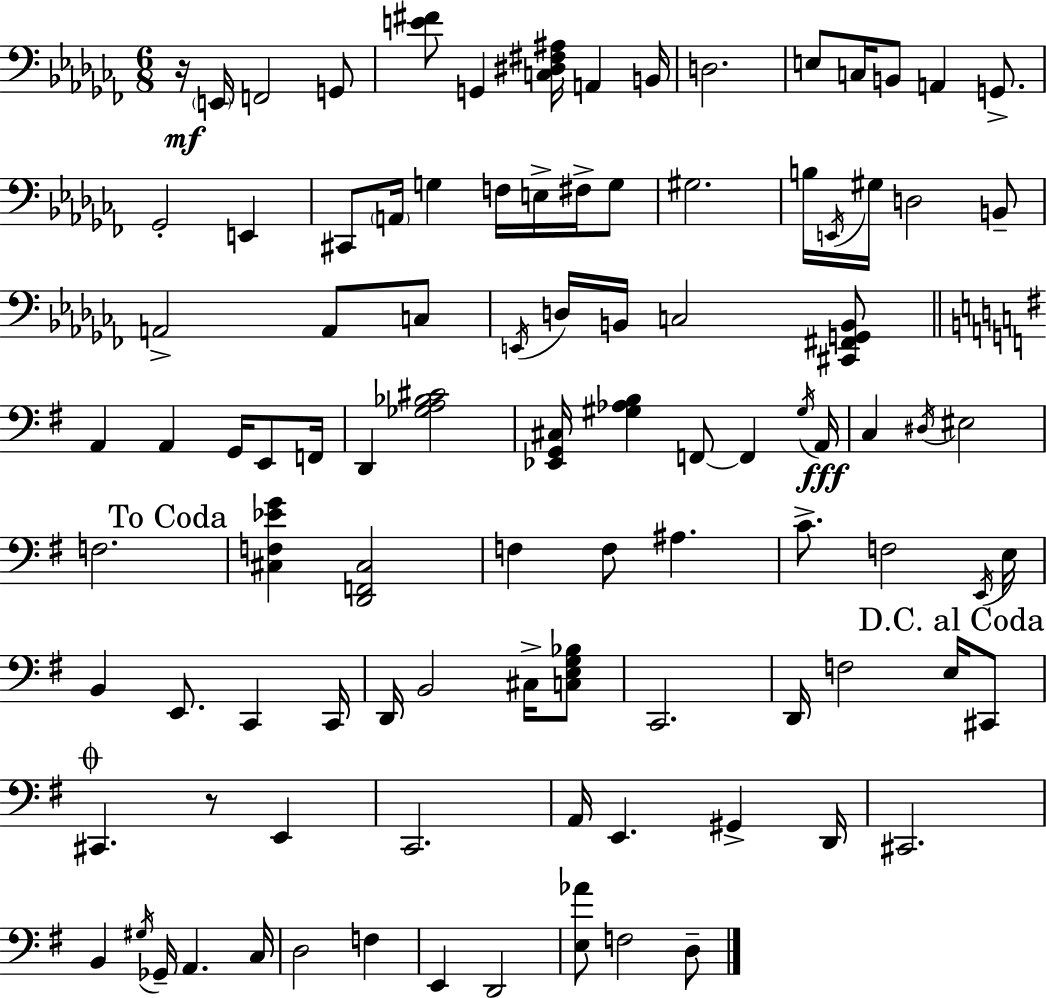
R/s E2/s F2/h G2/e [E4,F#4]/e G2/q [C3,D#3,F#3,A#3]/s A2/q B2/s D3/h. E3/e C3/s B2/e A2/q G2/e. Gb2/h E2/q C#2/e A2/s G3/q F3/s E3/s F#3/s G3/e G#3/h. B3/s {E2/s} G#3/s D3/h B2/e A2/h A2/e C3/e {E2/s} D3/s B2/s C3/h [C#2,F#2,G2,B2]/e A2/q A2/q G2/s E2/e F2/s D2/q [Gb3,A3,Bb3,C#4]/h [Eb2,G2,C#3]/s [G#3,Ab3,B3]/q F2/e F2/q {G#3/s} A2/s C3/q {D#3/s} E#3/h F3/h. [C#3,F3,Eb4,G4]/q [D2,F2,C#3]/h F3/q F3/e A#3/q. C4/e. F3/h {E2/s} E3/s B2/q E2/e. C2/q C2/s D2/s B2/h C#3/s [C3,E3,G3,Bb3]/e C2/h. D2/s F3/h E3/s C#2/e C#2/q. R/e E2/q C2/h. A2/s E2/q. G#2/q D2/s C#2/h. B2/q {G#3/s} Gb2/s A2/q. C3/s D3/h F3/q E2/q D2/h [E3,Ab4]/e F3/h D3/e